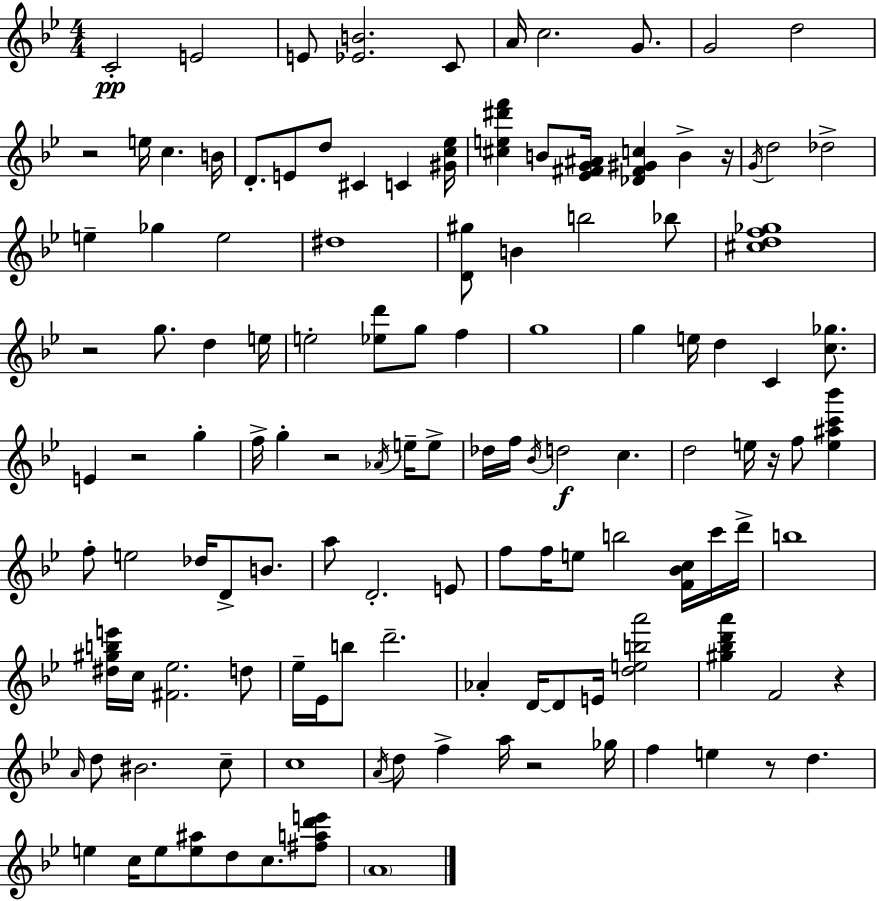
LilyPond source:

{
  \clef treble
  \numericTimeSignature
  \time 4/4
  \key bes \major
  c'2-.\pp e'2 | e'8 <ees' b'>2. c'8 | a'16 c''2. g'8. | g'2 d''2 | \break r2 e''16 c''4. b'16 | d'8.-. e'8 d''8 cis'4 c'4 <gis' c'' ees''>16 | <cis'' e'' dis''' f'''>4 b'8 <ees' fis' g' ais'>16 <des' fis' gis' c''>4 b'4-> r16 | \acciaccatura { g'16 } d''2 des''2-> | \break e''4-- ges''4 e''2 | dis''1 | <d' gis''>8 b'4 b''2 bes''8 | <cis'' d'' f'' ges''>1 | \break r2 g''8. d''4 e''16 | e''2-. <ees'' d'''>8 g''8 f''4 | g''1 | g''4 e''16 d''4 c'4 <c'' ges''>8. | \break e'4 r2 g''4-. | f''16-> g''4-. r2 \acciaccatura { aes'16 } e''16-- e''8-> | des''16 f''16 \acciaccatura { bes'16 }\f d''2 c''4. | d''2 e''16 r16 f''8 <e'' ais'' c''' bes'''>4 | \break f''8-. e''2 des''16 d'8-> b'8. | a''8 d'2.-. e'8 | f''8 f''16 e''8 b''2 <f' bes' c''>16 c'''16 d'''16-> | b''1 | \break <dis'' gis'' b'' e'''>16 c''16 <fis' ees''>2. d''8 | ees''16-- ees'16 b''8 d'''2.-- | aes'4-. d'16~ d'8 e'16 <d'' e'' b'' a'''>2 | <gis'' bes'' d''' a'''>4 f'2 r4 | \break \grace { a'16 } d''8 bis'2. c''8-- | c''1 | \acciaccatura { a'16 } d''8 f''4-> a''16 r2 ges''16 | f''4 e''4 r8 d''4. | \break e''4 c''16 e''8 <e'' ais''>8 d''8 c''8. <fis'' a'' d''' e'''>8 | \parenthesize a'1 | \bar "|."
}